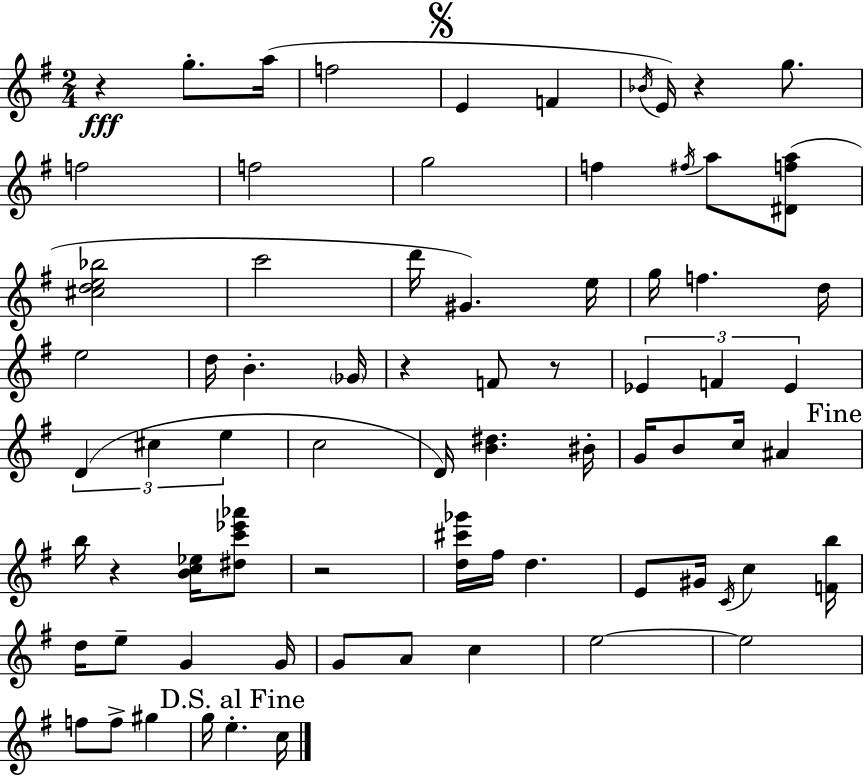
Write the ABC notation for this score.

X:1
T:
M:2/4
L:1/8
K:G
!fff!z2 .g3/2 (a/2 | =f4 !segno!| E2 =F2 | {/_B/2} E/2) z2 g3/2 |
=f4 | =f4 | g4 | =f2 {/^f/2} a ([^D=fa] |
[^cde_b]4 | c'4 | d'/2 ^G3) e/2 | g/2 =f3 d/2 |
e4 | d/2 .B3 _G/2 | z2 =F z | (3_E2 =F2 _E2 |
(3(D2 ^c2 e2 | c4 | D/2) [B^d]3 .^B/2 | G/2 B c/2 ^A2 "^Fine"|
b/2 z2 [Bc_e]/2 [^dc'_e'_a'] | z4 | [d^c'_g']/2 f/2 d3 | E ^G/2 {/C/2} c2 [=Fb]/2 |
d/2 !tenuto!e G2 G/2 | G A c2 | e4- | e4 |
=f !accent!=f ^g2 | g/2 .e3 c/2 "^D.S. al Fine"|]